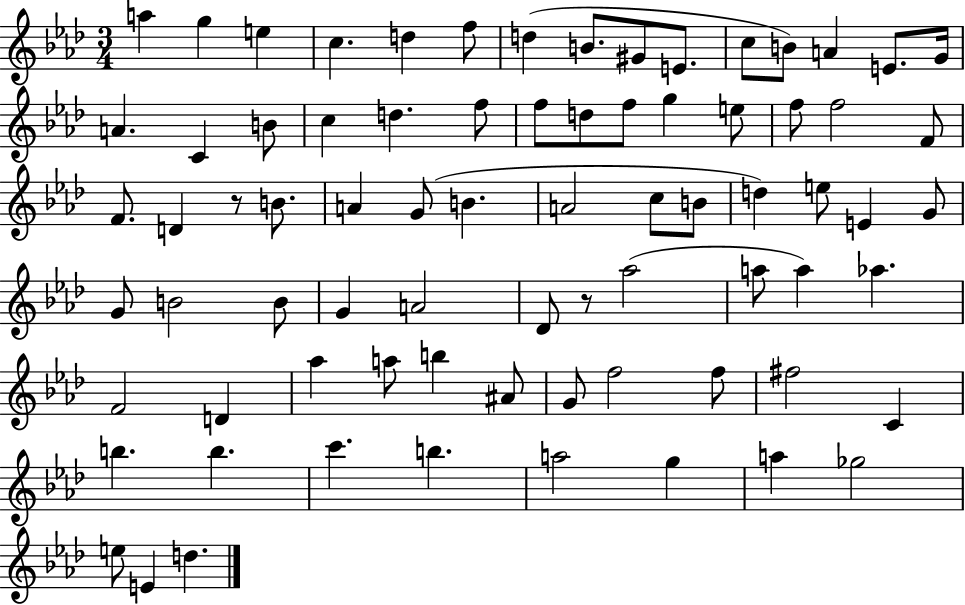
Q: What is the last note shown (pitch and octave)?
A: D5